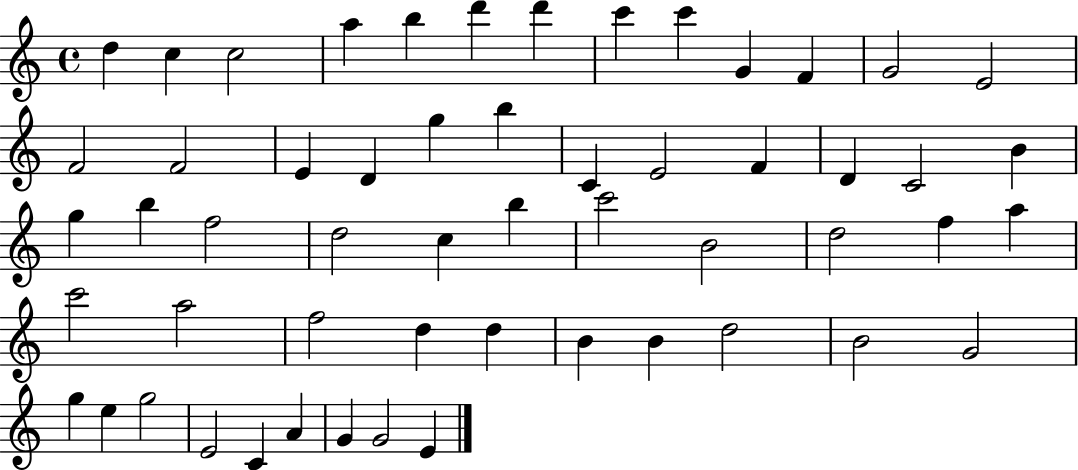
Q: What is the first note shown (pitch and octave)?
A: D5